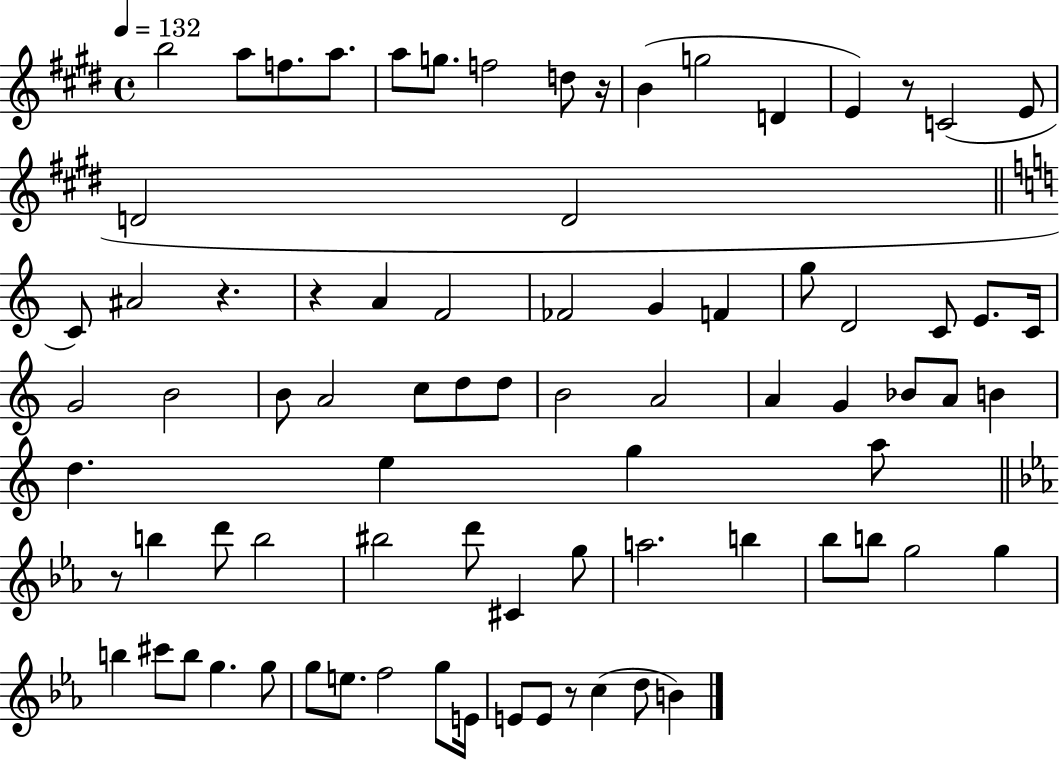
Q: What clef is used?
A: treble